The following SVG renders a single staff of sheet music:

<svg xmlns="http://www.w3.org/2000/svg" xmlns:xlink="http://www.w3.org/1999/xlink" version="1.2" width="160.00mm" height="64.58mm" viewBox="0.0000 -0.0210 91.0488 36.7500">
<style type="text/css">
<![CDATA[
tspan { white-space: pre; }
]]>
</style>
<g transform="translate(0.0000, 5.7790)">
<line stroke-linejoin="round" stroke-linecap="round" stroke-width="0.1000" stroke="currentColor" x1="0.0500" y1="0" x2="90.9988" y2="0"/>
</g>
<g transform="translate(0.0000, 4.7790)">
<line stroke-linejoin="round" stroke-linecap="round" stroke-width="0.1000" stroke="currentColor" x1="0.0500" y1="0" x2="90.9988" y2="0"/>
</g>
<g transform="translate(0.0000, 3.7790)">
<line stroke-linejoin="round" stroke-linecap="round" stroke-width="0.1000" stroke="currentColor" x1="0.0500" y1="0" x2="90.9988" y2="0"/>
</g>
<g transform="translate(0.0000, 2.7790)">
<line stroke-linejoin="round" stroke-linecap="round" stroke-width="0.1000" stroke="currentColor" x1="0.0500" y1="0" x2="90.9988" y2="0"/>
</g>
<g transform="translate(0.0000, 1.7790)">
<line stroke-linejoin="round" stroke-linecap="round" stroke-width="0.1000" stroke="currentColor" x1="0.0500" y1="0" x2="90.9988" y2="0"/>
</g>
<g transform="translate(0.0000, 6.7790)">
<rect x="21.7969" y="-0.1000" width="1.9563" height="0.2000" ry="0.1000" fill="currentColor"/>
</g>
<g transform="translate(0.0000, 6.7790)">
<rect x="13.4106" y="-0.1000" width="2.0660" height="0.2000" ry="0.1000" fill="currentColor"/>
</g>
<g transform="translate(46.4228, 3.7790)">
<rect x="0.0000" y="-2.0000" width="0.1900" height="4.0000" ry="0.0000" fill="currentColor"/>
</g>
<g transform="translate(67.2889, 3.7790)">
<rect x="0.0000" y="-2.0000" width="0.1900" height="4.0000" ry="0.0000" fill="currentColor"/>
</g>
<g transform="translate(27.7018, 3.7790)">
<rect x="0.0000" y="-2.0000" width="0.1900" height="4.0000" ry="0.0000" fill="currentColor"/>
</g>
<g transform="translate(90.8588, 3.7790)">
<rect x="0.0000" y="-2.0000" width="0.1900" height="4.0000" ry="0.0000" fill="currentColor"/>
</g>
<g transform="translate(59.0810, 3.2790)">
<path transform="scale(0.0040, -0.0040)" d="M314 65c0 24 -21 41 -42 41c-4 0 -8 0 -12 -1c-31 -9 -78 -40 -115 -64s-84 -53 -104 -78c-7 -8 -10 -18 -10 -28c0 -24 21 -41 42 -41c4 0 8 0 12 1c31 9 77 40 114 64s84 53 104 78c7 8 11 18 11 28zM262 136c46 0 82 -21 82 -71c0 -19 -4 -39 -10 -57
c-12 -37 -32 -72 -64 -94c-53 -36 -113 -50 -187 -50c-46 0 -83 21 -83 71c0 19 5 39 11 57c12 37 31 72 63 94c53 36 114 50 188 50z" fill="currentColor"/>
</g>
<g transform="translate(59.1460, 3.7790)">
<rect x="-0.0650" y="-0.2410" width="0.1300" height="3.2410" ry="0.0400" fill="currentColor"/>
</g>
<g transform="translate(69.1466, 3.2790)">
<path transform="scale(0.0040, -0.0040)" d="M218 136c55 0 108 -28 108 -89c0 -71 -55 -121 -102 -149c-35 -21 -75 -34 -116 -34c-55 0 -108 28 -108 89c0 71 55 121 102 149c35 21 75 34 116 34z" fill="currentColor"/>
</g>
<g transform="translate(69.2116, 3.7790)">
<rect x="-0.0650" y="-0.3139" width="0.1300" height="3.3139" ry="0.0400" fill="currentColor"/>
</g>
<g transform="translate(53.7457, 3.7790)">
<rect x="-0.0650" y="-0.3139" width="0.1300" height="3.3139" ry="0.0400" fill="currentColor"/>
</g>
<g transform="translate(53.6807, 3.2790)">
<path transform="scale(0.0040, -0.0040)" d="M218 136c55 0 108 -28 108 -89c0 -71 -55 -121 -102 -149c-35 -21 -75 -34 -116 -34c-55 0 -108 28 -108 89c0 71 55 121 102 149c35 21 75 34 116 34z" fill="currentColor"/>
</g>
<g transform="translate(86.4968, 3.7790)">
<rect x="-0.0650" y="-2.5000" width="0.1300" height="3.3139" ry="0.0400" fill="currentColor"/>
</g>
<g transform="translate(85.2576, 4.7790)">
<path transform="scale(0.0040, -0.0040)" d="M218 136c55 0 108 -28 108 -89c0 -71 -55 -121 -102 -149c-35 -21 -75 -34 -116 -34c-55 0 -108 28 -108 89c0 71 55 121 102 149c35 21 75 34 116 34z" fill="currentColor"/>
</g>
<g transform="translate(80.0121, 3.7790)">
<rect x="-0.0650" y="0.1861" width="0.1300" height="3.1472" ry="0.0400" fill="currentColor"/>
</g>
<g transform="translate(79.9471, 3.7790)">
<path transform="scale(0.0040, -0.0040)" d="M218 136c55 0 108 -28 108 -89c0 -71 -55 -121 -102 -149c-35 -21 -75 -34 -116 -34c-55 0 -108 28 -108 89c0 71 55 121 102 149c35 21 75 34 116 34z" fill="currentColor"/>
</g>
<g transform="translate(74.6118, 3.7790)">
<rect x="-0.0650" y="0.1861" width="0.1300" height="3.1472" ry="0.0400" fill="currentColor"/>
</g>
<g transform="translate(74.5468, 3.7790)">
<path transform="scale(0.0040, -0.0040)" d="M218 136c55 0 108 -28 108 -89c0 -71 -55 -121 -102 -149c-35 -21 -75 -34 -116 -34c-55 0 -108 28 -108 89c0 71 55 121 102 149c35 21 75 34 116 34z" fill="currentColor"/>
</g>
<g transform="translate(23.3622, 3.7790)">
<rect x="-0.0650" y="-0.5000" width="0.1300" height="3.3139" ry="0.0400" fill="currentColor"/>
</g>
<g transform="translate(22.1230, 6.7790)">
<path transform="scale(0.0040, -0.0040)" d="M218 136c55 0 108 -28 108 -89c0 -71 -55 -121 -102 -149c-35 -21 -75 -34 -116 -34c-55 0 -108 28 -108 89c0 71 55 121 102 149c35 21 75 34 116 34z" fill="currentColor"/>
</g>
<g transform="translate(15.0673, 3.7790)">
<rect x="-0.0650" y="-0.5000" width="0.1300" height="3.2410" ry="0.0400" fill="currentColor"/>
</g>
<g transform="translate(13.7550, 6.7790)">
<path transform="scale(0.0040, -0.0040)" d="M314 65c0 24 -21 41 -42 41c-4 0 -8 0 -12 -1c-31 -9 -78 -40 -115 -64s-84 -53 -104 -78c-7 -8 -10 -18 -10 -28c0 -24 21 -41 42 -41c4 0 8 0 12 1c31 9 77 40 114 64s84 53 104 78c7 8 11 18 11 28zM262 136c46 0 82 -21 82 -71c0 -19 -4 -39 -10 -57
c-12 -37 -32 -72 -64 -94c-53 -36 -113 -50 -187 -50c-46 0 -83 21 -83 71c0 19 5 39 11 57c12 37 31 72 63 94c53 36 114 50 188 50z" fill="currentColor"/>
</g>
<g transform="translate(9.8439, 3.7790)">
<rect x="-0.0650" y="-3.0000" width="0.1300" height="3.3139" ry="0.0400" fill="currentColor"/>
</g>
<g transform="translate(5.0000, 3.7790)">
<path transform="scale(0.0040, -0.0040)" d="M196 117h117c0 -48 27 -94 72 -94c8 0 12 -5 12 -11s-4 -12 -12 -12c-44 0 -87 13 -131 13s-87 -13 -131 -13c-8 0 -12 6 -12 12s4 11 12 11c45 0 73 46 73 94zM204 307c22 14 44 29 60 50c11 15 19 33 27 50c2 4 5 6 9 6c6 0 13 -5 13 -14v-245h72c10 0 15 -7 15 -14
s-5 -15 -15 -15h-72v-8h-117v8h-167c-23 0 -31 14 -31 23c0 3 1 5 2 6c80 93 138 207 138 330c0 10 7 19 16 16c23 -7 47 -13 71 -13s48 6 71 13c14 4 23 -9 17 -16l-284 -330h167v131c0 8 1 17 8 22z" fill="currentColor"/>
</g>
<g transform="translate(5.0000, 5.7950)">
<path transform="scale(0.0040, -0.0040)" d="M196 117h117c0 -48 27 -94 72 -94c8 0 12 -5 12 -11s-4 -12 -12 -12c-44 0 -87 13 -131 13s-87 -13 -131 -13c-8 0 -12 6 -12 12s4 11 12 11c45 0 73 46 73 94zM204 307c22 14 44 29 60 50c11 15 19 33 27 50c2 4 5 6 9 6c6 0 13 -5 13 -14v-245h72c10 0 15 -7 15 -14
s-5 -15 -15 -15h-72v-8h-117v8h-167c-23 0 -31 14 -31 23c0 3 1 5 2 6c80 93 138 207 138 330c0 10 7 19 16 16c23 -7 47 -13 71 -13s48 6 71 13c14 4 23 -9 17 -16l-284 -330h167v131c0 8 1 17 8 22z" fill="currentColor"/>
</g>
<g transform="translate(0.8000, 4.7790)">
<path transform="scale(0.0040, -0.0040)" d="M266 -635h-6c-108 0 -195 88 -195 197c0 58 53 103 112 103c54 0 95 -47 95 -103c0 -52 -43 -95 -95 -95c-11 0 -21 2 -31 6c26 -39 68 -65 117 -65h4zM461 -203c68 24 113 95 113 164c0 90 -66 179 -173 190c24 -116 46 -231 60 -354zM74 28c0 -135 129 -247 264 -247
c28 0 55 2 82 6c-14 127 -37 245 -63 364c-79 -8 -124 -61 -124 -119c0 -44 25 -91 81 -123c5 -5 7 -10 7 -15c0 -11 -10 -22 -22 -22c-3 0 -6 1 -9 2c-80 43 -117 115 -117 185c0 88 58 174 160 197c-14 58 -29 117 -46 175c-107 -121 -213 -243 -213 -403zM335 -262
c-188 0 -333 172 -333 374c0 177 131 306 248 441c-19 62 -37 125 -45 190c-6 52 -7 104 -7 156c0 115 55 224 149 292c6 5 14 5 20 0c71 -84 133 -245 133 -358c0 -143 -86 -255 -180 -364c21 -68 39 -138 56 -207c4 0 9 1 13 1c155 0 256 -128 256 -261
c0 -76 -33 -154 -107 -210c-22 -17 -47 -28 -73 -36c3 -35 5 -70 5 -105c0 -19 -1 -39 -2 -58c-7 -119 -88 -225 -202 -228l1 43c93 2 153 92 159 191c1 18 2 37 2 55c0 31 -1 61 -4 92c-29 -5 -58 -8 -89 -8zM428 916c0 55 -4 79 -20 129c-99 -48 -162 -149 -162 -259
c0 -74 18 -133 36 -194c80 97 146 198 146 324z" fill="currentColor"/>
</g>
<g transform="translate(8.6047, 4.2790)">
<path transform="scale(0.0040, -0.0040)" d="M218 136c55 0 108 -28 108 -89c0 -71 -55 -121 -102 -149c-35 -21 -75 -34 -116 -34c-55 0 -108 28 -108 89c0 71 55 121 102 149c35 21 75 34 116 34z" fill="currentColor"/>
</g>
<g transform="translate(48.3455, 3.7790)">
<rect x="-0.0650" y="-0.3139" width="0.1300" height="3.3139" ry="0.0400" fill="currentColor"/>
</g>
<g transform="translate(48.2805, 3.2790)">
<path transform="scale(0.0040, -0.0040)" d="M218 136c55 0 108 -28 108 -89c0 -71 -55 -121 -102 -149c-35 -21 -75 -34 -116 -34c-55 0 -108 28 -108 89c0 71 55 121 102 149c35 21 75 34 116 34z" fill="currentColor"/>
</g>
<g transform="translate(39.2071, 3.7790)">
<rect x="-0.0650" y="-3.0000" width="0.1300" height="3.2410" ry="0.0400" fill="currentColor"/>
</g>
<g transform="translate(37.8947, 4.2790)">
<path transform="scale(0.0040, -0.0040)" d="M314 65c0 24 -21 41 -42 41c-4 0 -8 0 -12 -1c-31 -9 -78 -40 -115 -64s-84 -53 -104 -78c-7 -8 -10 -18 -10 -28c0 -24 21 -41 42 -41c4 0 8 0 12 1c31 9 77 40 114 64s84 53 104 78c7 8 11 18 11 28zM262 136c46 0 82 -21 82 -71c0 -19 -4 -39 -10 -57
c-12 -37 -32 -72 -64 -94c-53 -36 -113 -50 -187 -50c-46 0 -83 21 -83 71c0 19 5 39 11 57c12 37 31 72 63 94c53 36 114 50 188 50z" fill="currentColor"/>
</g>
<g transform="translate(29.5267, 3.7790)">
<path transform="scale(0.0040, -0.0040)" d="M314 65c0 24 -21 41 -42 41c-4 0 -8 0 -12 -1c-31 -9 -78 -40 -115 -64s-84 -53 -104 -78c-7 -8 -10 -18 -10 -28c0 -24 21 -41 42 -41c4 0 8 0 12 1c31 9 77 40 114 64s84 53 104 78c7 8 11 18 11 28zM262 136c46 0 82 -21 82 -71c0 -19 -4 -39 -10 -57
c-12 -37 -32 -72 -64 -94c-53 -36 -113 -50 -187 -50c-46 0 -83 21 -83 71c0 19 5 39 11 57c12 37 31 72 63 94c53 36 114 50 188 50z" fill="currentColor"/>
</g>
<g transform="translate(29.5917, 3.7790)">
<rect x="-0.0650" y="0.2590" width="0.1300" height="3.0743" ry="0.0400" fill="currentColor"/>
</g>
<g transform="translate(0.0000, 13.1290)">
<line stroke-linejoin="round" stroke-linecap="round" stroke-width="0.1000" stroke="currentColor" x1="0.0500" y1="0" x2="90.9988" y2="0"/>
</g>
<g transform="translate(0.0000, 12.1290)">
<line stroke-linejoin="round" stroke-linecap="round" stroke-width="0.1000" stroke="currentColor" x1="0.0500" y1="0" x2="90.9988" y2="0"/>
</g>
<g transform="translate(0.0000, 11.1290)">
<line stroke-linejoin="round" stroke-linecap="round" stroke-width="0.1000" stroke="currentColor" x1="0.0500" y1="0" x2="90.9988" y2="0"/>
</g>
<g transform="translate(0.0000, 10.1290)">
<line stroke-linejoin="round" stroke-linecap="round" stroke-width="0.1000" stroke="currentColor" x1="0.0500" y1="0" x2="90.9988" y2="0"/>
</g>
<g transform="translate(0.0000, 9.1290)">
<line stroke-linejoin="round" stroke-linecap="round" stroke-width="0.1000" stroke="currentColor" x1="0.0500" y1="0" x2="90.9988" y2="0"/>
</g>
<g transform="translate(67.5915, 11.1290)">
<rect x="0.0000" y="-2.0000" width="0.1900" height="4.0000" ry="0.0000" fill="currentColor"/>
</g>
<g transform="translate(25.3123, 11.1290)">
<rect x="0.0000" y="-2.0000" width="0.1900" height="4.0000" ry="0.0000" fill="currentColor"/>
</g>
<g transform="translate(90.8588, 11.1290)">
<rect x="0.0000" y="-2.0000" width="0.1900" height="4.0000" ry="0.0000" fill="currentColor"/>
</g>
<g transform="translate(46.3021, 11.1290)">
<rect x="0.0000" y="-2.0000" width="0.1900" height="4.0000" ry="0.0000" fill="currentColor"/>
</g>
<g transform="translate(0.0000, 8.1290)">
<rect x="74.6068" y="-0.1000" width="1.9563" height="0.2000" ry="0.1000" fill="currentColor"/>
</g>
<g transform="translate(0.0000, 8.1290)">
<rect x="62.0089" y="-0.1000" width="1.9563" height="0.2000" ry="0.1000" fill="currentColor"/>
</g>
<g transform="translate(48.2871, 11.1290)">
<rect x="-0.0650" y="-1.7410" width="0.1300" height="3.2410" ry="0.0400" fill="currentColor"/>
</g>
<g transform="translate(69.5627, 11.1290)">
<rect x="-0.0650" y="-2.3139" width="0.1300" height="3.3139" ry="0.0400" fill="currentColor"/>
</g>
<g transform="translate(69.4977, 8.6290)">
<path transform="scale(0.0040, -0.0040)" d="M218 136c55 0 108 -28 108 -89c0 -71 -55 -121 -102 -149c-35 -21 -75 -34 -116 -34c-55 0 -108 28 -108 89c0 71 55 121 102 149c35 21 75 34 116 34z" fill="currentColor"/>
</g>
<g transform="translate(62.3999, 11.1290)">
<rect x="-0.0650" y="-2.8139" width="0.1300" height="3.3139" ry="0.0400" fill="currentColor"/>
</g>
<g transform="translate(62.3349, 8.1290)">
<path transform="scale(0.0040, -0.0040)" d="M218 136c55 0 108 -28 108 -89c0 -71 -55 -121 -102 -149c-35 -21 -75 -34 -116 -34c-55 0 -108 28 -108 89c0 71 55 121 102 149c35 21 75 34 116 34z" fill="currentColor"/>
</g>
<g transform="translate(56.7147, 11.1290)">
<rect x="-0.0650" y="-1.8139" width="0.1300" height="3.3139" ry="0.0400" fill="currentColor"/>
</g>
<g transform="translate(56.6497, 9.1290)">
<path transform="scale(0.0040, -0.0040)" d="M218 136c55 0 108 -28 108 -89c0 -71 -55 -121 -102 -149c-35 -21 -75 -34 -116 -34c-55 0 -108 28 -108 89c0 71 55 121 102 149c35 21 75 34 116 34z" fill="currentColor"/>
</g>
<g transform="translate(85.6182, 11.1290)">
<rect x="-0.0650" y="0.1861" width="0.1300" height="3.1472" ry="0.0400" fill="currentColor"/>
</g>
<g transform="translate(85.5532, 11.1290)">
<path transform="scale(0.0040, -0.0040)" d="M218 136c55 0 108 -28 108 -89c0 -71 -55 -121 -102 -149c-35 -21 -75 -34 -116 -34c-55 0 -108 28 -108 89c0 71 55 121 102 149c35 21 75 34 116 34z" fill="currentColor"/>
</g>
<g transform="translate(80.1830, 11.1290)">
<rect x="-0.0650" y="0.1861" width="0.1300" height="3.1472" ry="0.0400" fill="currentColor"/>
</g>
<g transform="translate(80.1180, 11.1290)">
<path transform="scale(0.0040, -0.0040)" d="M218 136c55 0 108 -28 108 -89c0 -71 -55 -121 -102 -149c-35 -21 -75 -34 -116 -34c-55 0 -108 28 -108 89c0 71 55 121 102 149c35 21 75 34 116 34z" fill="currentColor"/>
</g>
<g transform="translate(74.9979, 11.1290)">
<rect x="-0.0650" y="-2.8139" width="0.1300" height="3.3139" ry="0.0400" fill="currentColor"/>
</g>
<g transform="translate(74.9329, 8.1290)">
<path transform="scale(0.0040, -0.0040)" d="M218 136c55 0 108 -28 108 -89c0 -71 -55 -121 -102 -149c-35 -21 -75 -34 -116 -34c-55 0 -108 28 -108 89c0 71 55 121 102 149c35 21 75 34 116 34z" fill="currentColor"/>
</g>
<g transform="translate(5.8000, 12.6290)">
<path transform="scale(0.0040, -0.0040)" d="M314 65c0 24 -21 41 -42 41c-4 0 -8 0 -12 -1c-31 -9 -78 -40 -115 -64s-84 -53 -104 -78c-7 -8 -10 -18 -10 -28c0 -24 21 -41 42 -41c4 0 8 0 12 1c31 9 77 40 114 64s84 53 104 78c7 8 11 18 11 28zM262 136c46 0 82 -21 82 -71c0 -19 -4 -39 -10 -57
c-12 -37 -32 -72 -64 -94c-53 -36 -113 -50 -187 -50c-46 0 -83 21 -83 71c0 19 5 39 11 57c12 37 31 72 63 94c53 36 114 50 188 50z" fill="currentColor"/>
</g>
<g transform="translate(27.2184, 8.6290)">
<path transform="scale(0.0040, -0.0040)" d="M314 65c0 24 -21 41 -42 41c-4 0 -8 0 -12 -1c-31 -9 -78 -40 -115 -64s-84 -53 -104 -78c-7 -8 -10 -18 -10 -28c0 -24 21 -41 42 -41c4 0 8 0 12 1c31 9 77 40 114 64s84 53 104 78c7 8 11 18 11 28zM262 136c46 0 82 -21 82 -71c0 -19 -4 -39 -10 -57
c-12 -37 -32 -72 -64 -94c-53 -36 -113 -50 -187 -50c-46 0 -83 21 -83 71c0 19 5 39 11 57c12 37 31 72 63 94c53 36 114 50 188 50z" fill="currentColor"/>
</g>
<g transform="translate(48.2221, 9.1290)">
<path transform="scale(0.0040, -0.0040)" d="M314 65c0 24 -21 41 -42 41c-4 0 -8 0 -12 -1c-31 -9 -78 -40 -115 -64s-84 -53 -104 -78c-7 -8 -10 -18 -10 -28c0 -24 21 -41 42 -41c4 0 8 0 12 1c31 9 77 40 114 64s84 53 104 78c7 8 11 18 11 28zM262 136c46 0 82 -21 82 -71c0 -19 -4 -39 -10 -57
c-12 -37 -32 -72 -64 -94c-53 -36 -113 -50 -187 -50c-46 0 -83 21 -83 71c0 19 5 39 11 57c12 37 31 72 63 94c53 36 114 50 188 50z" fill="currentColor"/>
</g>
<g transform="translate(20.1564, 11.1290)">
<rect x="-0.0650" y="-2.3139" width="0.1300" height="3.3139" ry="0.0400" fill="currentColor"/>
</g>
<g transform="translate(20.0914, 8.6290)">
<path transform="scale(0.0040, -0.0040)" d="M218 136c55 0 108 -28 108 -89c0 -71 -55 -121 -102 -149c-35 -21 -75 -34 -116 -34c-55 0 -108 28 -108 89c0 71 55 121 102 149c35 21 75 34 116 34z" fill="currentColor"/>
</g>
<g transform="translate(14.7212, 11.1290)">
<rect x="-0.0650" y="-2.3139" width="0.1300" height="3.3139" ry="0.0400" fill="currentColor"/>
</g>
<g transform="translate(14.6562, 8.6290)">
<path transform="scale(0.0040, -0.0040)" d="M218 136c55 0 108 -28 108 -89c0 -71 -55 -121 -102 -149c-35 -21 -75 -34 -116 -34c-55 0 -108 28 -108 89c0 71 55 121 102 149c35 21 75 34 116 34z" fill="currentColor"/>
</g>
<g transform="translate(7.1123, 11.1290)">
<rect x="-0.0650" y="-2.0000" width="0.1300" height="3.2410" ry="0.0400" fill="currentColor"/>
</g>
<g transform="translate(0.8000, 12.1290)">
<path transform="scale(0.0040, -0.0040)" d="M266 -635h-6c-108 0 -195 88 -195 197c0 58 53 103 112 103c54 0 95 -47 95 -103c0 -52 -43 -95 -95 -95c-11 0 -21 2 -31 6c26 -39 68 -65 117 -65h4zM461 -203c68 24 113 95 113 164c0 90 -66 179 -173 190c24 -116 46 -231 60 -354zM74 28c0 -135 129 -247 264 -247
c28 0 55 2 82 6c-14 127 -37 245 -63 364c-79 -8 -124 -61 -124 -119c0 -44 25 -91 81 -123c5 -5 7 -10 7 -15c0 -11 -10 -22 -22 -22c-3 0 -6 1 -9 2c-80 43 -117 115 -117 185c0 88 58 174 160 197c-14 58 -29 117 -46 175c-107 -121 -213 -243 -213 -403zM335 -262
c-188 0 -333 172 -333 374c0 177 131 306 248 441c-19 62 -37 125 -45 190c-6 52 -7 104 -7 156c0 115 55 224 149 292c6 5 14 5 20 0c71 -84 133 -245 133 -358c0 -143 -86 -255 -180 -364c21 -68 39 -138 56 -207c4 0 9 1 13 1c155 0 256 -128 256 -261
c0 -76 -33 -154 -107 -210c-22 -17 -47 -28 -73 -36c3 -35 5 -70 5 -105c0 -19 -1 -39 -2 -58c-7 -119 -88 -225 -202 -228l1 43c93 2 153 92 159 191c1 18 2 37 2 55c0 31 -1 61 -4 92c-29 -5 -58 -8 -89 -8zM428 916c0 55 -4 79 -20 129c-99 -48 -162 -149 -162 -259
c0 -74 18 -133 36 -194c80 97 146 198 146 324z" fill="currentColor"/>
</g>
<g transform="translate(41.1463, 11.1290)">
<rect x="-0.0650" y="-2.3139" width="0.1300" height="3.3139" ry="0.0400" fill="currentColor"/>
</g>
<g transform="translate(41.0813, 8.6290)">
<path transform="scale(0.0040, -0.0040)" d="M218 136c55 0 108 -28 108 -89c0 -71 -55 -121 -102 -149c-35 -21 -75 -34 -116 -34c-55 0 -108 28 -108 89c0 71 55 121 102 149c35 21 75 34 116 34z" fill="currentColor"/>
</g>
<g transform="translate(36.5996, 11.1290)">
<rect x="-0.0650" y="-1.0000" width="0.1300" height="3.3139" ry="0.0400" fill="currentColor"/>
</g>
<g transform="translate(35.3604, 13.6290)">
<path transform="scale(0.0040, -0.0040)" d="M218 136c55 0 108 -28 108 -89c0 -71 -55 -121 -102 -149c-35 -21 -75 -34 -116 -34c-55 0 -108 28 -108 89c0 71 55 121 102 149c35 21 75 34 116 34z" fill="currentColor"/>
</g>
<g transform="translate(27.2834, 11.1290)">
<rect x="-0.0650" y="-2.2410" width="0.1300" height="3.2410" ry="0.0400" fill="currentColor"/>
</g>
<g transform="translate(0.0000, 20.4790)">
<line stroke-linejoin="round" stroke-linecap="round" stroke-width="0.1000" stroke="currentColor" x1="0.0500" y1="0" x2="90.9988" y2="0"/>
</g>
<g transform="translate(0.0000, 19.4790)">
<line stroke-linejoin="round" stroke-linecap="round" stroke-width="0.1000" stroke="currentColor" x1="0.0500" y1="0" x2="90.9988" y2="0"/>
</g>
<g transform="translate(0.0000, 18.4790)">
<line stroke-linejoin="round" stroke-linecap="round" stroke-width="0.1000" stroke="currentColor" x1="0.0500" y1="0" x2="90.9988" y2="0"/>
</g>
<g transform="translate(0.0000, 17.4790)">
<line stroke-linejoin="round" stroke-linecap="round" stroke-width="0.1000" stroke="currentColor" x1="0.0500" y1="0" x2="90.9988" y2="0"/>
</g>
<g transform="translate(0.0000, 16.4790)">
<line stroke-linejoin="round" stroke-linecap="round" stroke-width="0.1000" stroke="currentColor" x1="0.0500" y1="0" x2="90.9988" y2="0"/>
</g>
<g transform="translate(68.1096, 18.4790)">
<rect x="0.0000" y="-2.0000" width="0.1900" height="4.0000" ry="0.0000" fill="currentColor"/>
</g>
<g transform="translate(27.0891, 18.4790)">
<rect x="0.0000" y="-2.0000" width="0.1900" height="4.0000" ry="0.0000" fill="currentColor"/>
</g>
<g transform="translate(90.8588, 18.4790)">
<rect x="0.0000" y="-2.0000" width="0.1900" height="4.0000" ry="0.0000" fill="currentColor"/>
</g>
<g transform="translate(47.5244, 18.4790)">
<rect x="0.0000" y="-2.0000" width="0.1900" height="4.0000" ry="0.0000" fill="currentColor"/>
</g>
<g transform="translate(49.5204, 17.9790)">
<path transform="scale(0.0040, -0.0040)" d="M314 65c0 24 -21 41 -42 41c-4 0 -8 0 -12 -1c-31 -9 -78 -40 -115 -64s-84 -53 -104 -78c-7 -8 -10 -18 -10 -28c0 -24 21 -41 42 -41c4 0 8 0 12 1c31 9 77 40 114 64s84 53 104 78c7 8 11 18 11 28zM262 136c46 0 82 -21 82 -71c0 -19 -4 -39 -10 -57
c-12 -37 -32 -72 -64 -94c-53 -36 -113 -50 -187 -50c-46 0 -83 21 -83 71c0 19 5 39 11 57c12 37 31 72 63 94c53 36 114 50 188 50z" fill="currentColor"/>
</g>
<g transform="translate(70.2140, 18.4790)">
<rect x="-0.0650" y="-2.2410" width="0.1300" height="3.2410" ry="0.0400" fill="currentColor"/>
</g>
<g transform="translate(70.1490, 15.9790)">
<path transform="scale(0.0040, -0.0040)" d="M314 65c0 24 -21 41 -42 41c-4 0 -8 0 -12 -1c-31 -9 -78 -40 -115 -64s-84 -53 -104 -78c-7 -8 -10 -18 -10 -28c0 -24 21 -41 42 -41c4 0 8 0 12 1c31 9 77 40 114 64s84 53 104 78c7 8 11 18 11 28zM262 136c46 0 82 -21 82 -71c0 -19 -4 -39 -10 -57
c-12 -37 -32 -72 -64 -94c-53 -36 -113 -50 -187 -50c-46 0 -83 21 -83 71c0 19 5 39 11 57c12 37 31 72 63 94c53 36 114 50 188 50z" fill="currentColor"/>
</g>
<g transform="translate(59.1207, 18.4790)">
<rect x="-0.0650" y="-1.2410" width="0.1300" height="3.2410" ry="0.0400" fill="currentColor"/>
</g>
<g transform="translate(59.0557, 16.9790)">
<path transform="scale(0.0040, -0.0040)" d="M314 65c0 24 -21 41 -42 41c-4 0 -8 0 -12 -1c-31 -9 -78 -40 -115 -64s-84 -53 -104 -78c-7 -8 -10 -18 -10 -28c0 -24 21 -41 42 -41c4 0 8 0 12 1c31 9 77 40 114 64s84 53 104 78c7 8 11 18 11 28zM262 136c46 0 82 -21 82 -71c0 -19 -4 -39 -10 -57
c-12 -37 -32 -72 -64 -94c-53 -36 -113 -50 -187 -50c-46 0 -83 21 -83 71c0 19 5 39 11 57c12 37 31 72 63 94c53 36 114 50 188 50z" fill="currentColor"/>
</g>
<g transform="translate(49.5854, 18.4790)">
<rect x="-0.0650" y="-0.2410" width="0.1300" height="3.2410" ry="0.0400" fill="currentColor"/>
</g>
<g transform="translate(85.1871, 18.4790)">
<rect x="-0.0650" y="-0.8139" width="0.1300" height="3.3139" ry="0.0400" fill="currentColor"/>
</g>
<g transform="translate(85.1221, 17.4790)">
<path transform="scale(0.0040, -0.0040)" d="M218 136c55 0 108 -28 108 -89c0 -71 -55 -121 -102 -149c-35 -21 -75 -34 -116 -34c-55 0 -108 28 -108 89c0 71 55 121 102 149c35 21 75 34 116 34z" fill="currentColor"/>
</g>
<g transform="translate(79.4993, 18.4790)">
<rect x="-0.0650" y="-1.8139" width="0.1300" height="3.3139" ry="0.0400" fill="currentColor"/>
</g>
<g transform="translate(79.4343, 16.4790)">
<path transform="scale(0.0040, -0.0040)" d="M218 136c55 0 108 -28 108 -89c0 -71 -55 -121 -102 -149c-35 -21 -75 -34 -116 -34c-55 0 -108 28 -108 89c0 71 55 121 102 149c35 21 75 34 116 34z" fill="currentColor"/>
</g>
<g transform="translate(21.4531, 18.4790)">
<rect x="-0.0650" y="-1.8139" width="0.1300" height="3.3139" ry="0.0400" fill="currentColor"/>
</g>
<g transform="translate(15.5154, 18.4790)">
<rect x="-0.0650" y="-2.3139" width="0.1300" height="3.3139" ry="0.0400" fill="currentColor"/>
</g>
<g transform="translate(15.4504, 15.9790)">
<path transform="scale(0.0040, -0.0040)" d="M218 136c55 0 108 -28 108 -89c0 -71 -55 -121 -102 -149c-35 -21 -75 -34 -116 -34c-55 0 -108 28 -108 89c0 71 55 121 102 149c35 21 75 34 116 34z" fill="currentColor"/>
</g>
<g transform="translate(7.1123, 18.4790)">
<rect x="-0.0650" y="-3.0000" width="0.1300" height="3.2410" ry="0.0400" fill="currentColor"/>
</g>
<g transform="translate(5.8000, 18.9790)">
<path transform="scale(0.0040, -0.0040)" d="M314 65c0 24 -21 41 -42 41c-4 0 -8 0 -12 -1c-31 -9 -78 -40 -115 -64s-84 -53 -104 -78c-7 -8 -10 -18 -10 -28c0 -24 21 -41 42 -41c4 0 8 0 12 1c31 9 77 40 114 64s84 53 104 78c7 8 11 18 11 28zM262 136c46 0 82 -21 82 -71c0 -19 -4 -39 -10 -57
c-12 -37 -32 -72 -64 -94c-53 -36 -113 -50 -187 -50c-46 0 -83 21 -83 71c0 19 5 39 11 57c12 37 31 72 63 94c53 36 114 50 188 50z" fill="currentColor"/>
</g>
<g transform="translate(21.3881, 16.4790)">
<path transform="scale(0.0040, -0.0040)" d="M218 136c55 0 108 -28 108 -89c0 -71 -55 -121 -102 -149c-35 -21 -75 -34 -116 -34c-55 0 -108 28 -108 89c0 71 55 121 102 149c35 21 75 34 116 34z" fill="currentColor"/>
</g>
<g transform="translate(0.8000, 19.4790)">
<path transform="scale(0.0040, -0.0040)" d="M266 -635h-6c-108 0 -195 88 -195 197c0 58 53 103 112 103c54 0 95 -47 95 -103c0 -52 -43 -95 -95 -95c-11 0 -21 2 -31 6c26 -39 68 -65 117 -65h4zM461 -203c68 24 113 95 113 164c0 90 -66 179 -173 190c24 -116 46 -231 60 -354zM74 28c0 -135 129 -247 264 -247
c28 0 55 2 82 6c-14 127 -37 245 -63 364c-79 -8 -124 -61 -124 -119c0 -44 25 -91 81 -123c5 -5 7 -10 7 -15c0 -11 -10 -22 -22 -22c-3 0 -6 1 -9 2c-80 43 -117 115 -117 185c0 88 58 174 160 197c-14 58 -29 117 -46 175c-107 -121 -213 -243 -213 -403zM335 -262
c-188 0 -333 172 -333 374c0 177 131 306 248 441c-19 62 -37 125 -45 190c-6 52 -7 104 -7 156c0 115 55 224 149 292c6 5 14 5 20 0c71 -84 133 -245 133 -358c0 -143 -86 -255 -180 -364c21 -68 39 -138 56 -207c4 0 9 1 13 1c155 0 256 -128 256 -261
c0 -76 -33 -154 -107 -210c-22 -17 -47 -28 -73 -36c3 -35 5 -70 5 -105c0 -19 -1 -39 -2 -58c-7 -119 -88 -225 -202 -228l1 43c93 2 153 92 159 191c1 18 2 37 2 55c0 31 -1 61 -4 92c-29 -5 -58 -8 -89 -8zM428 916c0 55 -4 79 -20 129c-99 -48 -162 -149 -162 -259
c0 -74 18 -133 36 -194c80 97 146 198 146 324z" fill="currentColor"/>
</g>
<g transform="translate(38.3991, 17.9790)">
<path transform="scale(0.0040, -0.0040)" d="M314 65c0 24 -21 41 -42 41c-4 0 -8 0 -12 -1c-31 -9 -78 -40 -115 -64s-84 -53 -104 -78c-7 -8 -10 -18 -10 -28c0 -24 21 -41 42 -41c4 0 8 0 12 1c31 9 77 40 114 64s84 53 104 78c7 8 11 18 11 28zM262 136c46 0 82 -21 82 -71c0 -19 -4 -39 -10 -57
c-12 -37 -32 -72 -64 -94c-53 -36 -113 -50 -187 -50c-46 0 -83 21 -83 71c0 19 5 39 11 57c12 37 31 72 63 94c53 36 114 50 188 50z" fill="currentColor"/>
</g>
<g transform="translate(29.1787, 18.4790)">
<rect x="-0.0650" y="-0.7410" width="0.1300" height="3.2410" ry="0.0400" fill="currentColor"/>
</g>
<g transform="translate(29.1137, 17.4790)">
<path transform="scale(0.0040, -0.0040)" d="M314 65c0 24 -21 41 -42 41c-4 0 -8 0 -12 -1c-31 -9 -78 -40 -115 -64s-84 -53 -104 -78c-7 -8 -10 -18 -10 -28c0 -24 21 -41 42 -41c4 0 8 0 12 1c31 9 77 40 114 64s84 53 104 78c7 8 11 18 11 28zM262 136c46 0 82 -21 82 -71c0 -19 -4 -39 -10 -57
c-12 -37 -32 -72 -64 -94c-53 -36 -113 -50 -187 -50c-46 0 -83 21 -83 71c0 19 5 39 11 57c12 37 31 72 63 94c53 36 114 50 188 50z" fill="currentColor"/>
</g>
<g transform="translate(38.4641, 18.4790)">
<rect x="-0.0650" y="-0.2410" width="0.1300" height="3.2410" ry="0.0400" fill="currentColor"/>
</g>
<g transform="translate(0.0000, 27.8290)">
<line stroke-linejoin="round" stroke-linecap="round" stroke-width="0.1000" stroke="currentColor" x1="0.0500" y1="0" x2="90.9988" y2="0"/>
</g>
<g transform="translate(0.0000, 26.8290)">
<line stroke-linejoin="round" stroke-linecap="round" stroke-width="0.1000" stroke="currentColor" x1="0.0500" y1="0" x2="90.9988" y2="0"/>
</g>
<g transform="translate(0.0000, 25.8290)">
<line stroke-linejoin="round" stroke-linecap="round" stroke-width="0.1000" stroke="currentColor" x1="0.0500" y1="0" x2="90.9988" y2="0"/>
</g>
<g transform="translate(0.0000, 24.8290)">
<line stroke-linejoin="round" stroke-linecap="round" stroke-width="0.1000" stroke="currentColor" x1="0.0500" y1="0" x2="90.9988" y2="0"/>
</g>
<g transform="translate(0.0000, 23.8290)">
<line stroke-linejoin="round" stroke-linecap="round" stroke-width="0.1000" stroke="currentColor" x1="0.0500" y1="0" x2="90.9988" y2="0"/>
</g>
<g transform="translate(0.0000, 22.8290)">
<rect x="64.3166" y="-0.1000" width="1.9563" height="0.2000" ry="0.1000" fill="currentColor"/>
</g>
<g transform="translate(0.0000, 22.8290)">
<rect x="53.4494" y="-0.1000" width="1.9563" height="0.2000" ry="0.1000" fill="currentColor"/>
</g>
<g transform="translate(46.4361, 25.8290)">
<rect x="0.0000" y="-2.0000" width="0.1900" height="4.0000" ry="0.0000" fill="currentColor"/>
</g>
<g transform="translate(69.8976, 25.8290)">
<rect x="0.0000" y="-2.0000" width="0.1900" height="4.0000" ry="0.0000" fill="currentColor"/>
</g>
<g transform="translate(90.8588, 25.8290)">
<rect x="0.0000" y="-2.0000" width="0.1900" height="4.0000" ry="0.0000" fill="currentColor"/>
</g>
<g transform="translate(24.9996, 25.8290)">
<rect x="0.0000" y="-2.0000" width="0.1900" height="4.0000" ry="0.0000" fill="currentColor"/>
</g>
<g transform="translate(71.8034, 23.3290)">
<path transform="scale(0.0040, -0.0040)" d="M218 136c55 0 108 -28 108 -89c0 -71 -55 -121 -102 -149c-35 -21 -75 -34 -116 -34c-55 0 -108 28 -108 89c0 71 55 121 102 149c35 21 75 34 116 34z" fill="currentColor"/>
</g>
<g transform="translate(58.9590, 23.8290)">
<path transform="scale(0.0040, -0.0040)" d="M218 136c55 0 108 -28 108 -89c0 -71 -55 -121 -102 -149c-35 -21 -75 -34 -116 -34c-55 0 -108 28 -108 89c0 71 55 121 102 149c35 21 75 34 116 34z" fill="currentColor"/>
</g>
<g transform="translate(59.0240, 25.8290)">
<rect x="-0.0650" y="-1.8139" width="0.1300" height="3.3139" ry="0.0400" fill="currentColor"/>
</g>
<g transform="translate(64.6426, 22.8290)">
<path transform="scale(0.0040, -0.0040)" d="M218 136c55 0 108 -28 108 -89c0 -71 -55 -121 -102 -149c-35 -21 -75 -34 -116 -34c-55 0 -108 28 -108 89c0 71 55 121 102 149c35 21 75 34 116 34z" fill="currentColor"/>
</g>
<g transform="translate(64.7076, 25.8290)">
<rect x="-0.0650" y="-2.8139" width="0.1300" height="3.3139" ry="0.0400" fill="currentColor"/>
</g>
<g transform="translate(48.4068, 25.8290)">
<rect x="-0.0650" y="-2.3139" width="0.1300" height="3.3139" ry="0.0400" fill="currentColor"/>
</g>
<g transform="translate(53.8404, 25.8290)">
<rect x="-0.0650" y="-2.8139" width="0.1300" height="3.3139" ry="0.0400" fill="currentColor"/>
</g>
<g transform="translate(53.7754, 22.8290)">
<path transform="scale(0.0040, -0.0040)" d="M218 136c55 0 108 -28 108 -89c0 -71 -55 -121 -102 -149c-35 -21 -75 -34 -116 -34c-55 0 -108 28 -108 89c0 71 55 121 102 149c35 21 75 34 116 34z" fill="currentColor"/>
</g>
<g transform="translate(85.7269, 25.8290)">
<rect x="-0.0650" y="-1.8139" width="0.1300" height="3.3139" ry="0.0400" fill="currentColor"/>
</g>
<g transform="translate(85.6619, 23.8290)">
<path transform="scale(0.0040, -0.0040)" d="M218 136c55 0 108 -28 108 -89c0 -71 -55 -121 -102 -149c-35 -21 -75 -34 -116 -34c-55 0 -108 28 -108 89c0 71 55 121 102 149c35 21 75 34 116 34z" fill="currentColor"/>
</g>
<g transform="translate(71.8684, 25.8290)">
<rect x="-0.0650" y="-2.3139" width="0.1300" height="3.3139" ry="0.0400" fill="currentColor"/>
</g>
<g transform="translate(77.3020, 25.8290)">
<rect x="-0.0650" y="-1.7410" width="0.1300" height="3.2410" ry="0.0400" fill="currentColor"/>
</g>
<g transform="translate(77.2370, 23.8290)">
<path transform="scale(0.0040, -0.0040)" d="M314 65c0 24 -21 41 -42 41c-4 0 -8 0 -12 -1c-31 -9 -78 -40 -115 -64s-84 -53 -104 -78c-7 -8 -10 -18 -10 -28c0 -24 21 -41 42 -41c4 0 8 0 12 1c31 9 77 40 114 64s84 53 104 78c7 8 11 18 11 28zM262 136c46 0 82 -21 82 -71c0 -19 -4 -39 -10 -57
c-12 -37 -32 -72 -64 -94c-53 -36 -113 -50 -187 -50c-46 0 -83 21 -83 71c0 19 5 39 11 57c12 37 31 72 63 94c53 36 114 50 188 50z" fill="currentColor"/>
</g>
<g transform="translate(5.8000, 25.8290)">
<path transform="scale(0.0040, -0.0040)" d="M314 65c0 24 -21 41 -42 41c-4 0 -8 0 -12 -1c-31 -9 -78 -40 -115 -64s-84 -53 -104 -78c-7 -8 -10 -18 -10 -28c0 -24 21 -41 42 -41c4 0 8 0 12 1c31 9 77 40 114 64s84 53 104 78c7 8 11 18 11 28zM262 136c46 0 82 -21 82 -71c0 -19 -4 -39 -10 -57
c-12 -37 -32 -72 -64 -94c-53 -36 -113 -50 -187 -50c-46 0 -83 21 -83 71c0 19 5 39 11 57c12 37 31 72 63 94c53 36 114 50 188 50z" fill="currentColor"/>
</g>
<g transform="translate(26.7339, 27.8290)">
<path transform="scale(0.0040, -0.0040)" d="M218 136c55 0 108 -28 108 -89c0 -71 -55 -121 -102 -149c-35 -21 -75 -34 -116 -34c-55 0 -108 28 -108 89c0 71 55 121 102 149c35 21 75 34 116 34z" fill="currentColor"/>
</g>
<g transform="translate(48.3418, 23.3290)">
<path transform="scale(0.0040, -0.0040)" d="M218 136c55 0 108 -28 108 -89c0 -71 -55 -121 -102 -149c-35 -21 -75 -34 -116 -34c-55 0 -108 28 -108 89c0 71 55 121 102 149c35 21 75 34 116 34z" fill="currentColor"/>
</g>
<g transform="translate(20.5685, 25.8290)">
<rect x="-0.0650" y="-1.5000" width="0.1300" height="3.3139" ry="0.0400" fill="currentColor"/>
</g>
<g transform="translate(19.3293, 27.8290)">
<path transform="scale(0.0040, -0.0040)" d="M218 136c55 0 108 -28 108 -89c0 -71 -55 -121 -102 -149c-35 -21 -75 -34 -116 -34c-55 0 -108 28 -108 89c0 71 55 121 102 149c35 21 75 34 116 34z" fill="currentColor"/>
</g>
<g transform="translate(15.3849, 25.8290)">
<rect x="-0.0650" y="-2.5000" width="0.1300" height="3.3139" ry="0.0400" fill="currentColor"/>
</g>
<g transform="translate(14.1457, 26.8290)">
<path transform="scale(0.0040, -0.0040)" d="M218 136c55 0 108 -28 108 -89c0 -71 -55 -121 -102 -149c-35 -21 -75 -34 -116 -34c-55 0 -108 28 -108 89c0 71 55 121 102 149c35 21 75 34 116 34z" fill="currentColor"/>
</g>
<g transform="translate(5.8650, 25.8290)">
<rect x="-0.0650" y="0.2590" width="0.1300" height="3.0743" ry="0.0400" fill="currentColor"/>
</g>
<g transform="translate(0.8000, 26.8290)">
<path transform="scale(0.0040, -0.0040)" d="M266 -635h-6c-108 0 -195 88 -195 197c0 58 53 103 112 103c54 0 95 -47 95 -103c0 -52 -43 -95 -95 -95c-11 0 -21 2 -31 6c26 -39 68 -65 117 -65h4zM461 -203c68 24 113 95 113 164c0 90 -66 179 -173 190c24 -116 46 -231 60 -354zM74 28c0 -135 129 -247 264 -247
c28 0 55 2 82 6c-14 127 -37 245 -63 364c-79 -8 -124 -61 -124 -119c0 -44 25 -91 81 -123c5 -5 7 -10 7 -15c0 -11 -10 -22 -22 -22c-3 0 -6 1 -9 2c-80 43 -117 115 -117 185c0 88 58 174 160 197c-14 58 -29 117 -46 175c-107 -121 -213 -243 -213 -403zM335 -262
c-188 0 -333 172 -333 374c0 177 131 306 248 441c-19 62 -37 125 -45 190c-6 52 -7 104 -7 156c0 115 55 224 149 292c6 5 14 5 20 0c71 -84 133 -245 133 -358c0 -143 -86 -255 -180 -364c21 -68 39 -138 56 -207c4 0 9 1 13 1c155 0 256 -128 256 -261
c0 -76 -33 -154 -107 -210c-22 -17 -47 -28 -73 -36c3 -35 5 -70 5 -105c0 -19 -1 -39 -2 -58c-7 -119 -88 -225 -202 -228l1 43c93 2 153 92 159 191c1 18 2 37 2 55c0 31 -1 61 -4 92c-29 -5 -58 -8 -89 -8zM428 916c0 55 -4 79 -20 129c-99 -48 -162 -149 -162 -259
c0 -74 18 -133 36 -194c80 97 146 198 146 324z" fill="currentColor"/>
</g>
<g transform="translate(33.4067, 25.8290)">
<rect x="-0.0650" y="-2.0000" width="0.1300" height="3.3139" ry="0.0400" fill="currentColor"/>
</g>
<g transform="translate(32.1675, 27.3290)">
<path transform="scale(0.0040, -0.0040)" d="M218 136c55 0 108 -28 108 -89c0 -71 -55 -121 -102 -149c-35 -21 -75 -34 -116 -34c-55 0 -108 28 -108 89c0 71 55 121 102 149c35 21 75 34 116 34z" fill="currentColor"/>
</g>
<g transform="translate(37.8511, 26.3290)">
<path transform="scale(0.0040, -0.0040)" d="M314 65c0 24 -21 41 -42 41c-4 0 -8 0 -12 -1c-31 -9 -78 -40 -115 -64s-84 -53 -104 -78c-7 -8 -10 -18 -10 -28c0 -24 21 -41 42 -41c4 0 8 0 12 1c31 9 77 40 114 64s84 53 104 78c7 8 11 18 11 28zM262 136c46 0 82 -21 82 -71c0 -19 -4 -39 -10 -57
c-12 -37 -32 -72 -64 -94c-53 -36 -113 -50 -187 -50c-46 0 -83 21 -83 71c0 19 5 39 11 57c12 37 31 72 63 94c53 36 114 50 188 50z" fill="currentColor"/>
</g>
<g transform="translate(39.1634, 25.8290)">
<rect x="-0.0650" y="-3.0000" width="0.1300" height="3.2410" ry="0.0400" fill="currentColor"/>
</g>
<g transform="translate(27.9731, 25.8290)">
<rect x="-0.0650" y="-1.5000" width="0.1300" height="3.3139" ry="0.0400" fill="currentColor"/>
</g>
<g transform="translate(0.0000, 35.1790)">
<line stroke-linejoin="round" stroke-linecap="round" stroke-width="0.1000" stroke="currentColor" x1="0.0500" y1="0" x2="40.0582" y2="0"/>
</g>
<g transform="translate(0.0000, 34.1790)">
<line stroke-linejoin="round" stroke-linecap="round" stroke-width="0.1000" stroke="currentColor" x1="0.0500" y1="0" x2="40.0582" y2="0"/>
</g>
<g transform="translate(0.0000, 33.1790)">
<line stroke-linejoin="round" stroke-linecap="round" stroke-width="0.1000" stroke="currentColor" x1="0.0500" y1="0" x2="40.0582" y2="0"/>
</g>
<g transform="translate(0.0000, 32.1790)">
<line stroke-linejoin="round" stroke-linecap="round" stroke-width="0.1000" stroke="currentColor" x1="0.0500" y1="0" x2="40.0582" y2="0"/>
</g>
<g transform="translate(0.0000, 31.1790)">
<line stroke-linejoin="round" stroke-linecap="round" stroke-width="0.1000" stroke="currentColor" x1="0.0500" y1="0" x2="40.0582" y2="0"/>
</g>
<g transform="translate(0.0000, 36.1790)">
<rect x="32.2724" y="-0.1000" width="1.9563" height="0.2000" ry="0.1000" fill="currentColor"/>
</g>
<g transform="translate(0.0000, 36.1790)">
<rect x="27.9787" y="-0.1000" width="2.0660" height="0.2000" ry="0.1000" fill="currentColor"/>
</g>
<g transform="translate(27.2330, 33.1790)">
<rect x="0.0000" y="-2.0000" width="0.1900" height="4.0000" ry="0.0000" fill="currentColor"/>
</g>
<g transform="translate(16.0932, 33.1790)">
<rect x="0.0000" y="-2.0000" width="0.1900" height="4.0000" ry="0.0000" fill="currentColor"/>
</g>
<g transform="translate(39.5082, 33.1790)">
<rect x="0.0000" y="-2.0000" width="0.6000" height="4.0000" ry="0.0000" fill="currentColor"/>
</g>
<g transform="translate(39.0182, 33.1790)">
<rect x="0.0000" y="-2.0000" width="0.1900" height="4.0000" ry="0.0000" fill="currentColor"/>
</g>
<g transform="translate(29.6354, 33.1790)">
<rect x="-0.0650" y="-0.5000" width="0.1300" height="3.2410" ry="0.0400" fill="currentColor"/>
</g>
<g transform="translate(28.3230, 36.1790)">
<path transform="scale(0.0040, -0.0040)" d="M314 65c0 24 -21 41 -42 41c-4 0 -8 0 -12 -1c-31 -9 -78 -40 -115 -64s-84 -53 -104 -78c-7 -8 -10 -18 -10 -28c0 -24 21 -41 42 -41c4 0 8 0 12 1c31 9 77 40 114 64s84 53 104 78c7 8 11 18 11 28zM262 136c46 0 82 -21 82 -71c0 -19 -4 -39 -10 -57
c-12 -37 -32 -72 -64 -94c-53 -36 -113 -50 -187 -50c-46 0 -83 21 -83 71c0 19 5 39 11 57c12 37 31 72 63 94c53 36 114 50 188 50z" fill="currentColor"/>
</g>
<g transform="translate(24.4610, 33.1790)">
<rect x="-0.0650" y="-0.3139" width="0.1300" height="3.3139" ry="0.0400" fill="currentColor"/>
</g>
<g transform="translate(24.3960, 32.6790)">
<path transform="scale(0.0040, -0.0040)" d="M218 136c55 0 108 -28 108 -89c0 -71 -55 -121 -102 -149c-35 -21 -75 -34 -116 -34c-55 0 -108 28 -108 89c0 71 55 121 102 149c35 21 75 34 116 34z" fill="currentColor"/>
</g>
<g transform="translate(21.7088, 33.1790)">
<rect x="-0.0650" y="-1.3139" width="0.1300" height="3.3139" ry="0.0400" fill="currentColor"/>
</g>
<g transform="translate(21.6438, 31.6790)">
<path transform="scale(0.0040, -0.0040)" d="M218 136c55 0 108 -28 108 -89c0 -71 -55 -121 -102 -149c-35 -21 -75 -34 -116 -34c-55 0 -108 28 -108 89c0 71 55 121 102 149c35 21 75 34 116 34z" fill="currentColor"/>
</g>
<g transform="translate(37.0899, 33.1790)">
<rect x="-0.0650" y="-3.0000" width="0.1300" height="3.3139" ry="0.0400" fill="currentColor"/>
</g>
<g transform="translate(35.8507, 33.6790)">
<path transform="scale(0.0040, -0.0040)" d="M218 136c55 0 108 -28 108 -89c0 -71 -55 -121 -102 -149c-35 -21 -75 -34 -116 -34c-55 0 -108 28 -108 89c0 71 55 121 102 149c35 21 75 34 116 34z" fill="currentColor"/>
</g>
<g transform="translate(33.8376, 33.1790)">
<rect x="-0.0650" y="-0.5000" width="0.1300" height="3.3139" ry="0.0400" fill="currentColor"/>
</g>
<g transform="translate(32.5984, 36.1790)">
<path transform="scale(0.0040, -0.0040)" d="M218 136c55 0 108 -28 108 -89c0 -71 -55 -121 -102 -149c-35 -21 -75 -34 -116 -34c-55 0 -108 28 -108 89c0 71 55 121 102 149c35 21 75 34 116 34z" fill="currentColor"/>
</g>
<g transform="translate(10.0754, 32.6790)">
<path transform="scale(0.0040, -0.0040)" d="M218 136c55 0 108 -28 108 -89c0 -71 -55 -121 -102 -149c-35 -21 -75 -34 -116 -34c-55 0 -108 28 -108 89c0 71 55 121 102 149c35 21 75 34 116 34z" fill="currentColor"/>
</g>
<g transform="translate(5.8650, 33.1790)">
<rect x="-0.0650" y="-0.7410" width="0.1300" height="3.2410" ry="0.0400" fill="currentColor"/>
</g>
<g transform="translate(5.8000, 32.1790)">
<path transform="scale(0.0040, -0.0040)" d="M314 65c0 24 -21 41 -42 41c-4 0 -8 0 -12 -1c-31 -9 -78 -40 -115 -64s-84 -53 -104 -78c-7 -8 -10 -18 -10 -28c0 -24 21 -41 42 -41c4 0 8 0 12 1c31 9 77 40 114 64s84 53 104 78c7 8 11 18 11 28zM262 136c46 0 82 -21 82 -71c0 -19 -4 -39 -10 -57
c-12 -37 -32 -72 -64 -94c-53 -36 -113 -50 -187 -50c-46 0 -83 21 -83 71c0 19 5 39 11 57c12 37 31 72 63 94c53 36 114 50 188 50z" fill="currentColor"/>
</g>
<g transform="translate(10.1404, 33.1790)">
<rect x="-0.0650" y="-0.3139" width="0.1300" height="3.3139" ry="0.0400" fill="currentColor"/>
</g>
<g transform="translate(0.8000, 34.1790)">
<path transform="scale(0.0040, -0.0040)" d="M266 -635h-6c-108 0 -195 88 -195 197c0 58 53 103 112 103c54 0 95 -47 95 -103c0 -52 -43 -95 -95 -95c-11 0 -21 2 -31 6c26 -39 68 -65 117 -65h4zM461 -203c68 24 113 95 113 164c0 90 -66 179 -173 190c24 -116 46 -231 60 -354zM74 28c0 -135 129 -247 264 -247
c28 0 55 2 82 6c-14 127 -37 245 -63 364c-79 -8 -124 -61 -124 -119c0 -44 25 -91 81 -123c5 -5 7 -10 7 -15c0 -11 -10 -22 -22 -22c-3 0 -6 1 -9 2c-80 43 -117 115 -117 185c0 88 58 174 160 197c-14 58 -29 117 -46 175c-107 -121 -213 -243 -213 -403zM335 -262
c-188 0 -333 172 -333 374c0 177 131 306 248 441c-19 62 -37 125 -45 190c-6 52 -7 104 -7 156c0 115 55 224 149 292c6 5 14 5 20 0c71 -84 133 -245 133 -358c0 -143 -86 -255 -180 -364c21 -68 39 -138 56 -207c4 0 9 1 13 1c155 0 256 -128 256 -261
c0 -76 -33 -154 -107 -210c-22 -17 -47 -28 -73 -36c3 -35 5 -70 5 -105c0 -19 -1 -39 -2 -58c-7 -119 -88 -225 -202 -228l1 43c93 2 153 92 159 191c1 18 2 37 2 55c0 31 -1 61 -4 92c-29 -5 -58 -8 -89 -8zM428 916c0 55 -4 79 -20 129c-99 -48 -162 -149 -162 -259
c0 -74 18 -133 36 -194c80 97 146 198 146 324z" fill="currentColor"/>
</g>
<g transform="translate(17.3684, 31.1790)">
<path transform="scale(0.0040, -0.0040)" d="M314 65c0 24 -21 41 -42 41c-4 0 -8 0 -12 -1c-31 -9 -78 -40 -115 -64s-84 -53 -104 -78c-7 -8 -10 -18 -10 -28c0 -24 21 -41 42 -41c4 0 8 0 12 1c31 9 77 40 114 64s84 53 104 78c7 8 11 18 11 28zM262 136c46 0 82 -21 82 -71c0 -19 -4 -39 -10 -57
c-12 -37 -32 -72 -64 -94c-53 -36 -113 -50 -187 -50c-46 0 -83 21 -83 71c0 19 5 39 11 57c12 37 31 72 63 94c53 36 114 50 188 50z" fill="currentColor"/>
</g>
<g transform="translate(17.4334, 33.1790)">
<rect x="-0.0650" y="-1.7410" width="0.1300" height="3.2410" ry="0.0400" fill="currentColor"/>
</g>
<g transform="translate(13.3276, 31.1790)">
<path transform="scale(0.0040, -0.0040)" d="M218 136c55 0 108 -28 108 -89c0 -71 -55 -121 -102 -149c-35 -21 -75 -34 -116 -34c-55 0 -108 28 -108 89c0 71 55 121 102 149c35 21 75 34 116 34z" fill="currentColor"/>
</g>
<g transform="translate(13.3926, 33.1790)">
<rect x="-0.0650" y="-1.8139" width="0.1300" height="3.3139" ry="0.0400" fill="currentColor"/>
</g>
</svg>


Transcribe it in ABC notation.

X:1
T:
M:4/4
L:1/8
K:C
A2 C4 C2 | B4 A4 | c2 c2 c4 | c2 B2 B2 G2 |
F4 g2 g2 | g4 D2 g2 | f4 f2 a2 | g2 a2 B2 B2 |
A4 g2 f2 | d4 c4 | c4 e4 | g4 f2 d2 |
B4 G2 E2 | E2 F2 A4 | g2 a2 f2 a2 | g2 f4 f2 |
d4 c2 f2 | f4 e2 c2 | C4 C2 A2 |]